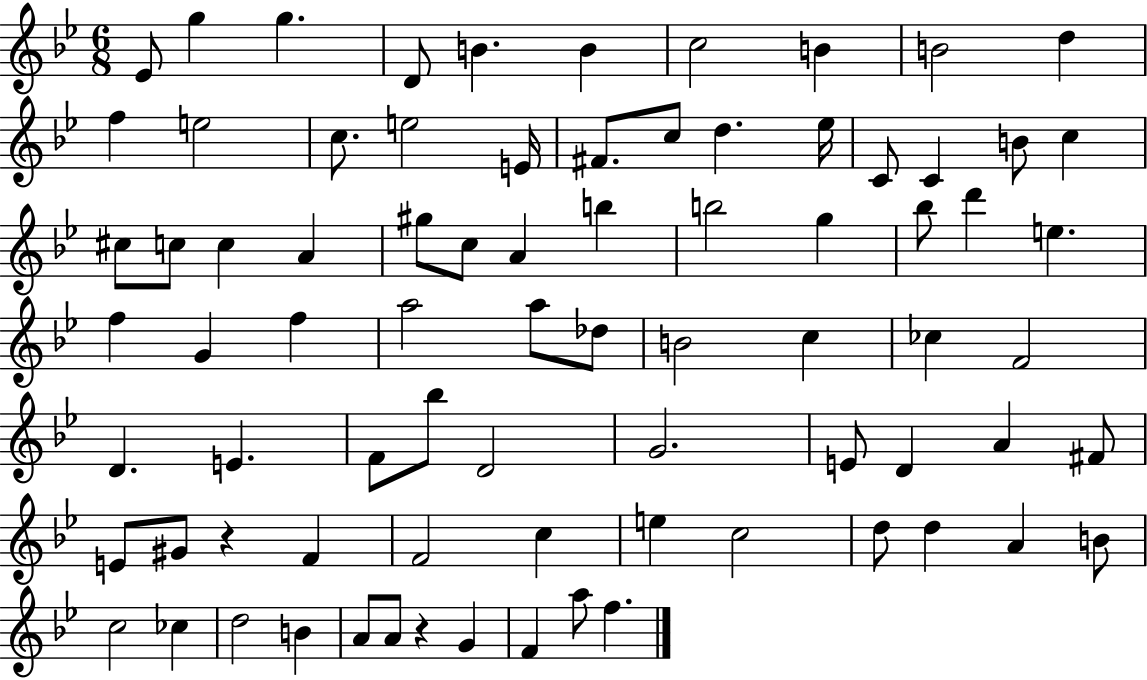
Eb4/e G5/q G5/q. D4/e B4/q. B4/q C5/h B4/q B4/h D5/q F5/q E5/h C5/e. E5/h E4/s F#4/e. C5/e D5/q. Eb5/s C4/e C4/q B4/e C5/q C#5/e C5/e C5/q A4/q G#5/e C5/e A4/q B5/q B5/h G5/q Bb5/e D6/q E5/q. F5/q G4/q F5/q A5/h A5/e Db5/e B4/h C5/q Cb5/q F4/h D4/q. E4/q. F4/e Bb5/e D4/h G4/h. E4/e D4/q A4/q F#4/e E4/e G#4/e R/q F4/q F4/h C5/q E5/q C5/h D5/e D5/q A4/q B4/e C5/h Cb5/q D5/h B4/q A4/e A4/e R/q G4/q F4/q A5/e F5/q.